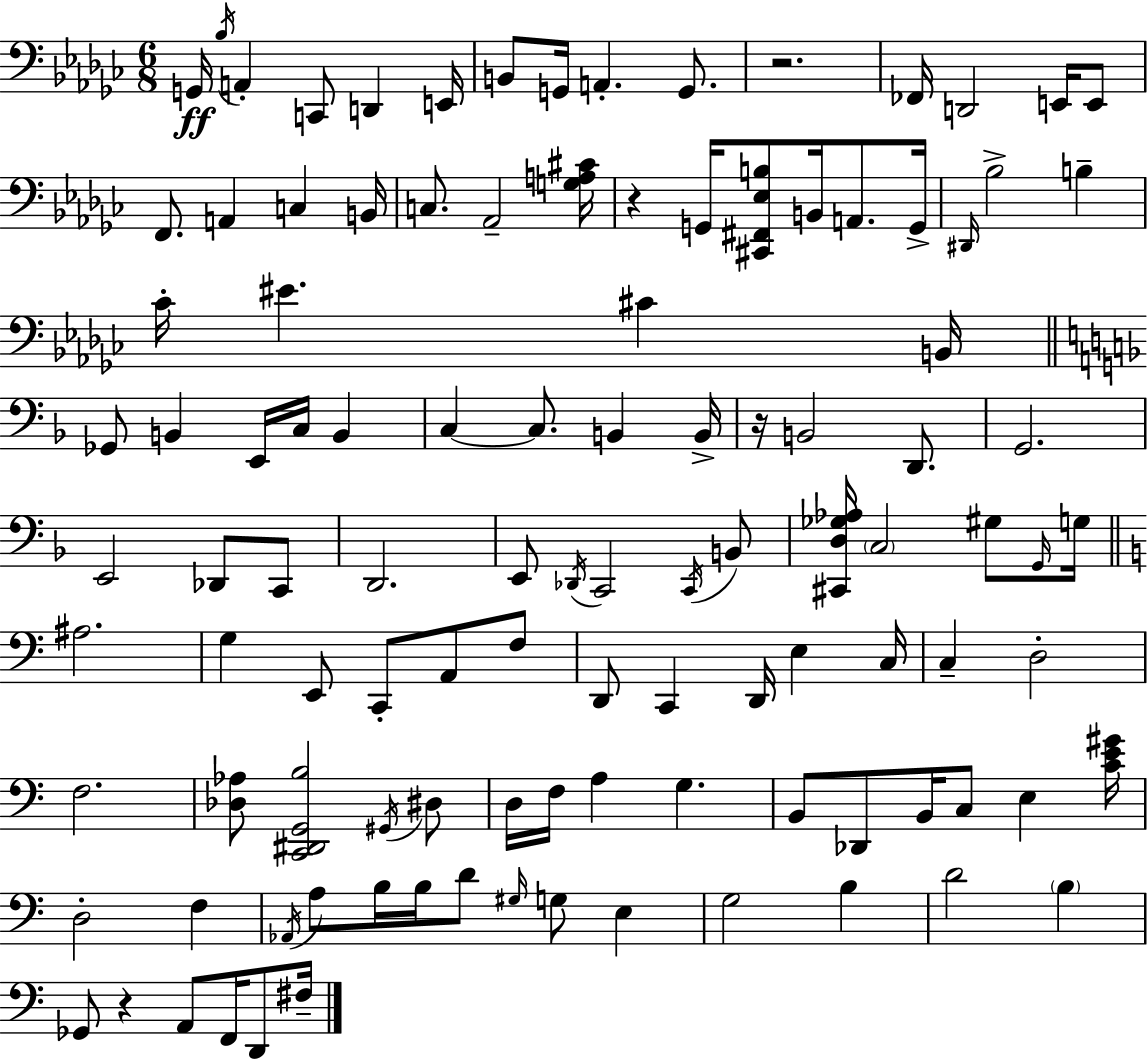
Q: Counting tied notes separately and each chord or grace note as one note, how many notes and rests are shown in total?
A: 110